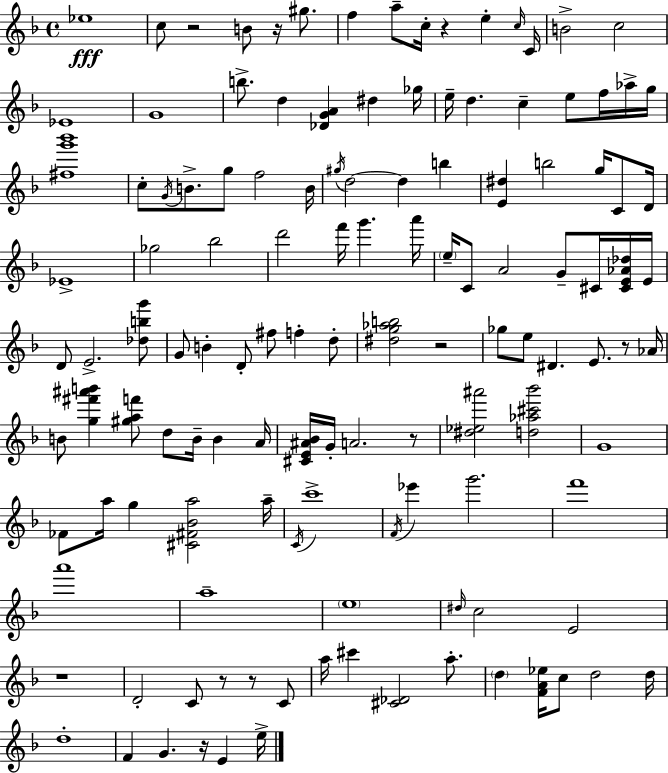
Eb5/w C5/e R/h B4/e R/s G#5/e. F5/q A5/e C5/s R/q E5/q {C5/s} C4/s B4/h C5/h Eb4/w G4/w B5/e. D5/q [Db4,G4,A4]/q D#5/q Gb5/s E5/s D5/q. C5/q E5/e F5/s Ab5/s G5/s [F#5,G6,Bb6]/w C5/e {G4/s} B4/e. G5/e F5/h B4/s {G#5/s} D5/h D5/q B5/q [E4,D#5]/q B5/h G5/s C4/e D4/s Eb4/w Gb5/h Bb5/h D6/h F6/s G6/q. A6/s E5/s C4/e A4/h G4/e C#4/s [C#4,E4,Ab4,Db5]/s E4/s D4/e E4/h. [Db5,B5,G6]/e G4/e B4/q D4/e F#5/e F5/q D5/e [D#5,G5,Ab5,B5]/h R/h Gb5/e E5/e D#4/q. E4/e. R/e Ab4/s B4/e [G5,F#6,A#6,B6]/q [G#5,A5,F6]/e D5/e B4/s B4/q A4/s [C#4,E4,A#4,Bb4]/s G4/s A4/h. R/e [D#5,Eb5,A#6]/h [D5,Ab5,C#6,Bb6]/h G4/w Fb4/e A5/s G5/q [C#4,F#4,Bb4,A5]/h A5/s {C4/s} C6/w {F4/s} Eb6/q G6/h. F6/w A6/w A5/w E5/w {D#5/s} C5/h E4/h R/w D4/h C4/e R/e R/e C4/e A5/s C#6/q [C#4,Db4]/h A5/e. D5/q [F4,A4,Eb5]/s C5/e D5/h D5/s D5/w F4/q G4/q. R/s E4/q E5/s